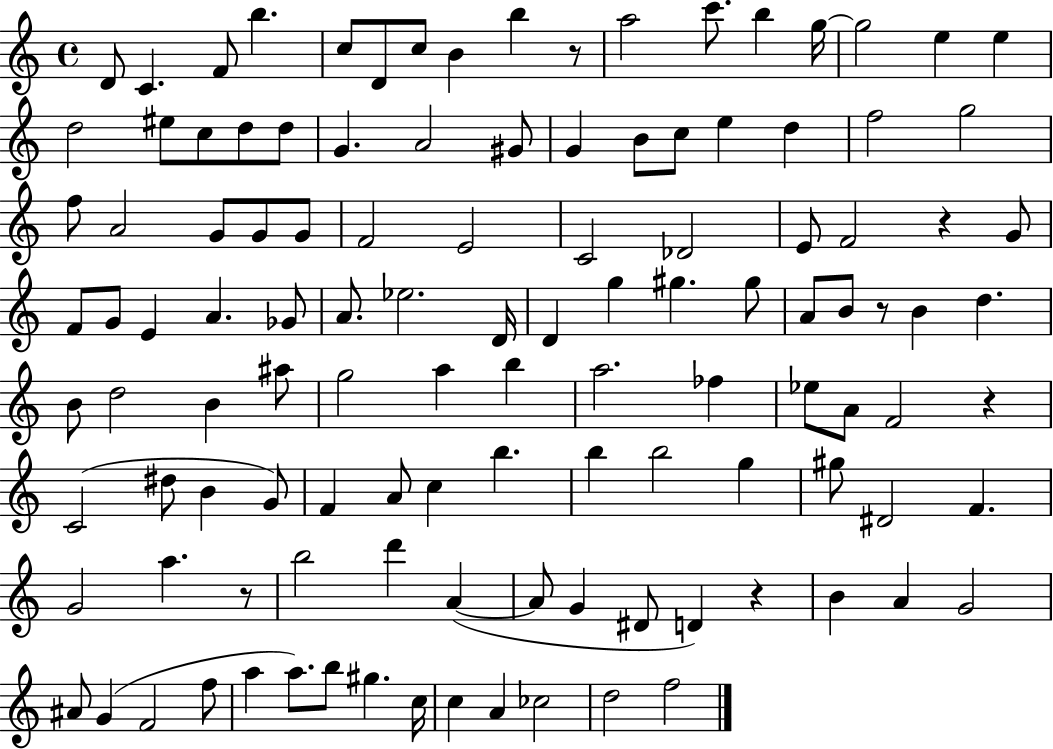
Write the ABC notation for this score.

X:1
T:
M:C
L:1/8
K:C
D C3 F b3 | c D c B2 b2 z | a4 c'3/2 b2 g/2- | g4 e2 e2 |
d4 ^e c d d | G3 A4 ^G | G2 B c e2 d2 | f4 g4 |
f A4 G G G | F4 E4 | C4 _D4 | E F4 z2 G |
F G E2 A3 _G | A3/2 _e6 D/2 | D2 g2 ^g3 ^g | A B z B2 d3 |
B d4 B2 ^a | g4 a2 b2 | a6 _f2 | _e A F4 z2 |
(C4 ^d B2 G) | F2 A c2 b3 | b2 b4 g2 | ^g ^D4 F3 |
G4 a3 z | b4 d'2 (A2- | A G2 ^D =D2) z2 | B2 A2 G4 |
^A (G2 F4 f | a2 a3/2) b ^g3 c/2 | c2 A2 _c4 | d4 f4 |]